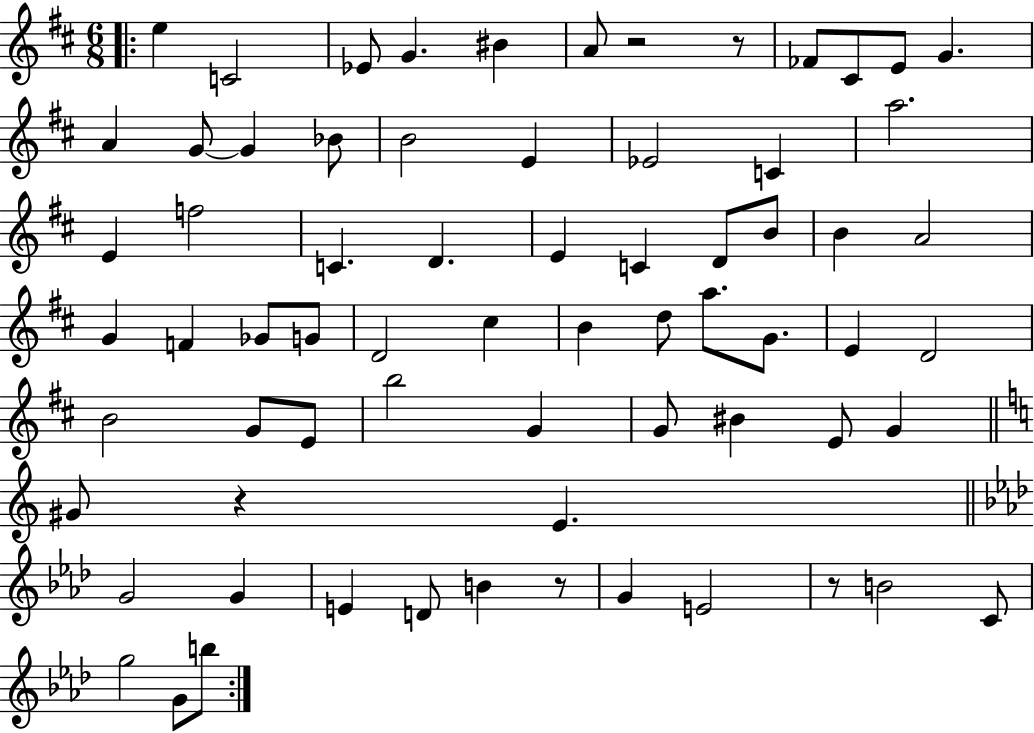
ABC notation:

X:1
T:
M:6/8
L:1/8
K:D
|: e2 =C4 | _E G3 ^B2 | A z4 z | _F C E G3 |
A2 G- G2 _B | B4 E2 | _E4 =C2 | a6 |
E2 =f4 | =C3 D3 | E2 =C2 D B | B2 A4 |
G2 =F2 _G =G | D4 c2 | B2 d a3/2 G3/2 | E2 D4 |
B4 G E | b4 G2 | G ^B2 E G2 ||
K:Am
^G z2 E3 ||
K:Fm
G4 G2 | =E2 =D =B2 z | G2 =E4 | z =B4 C |
g4 G =b :|